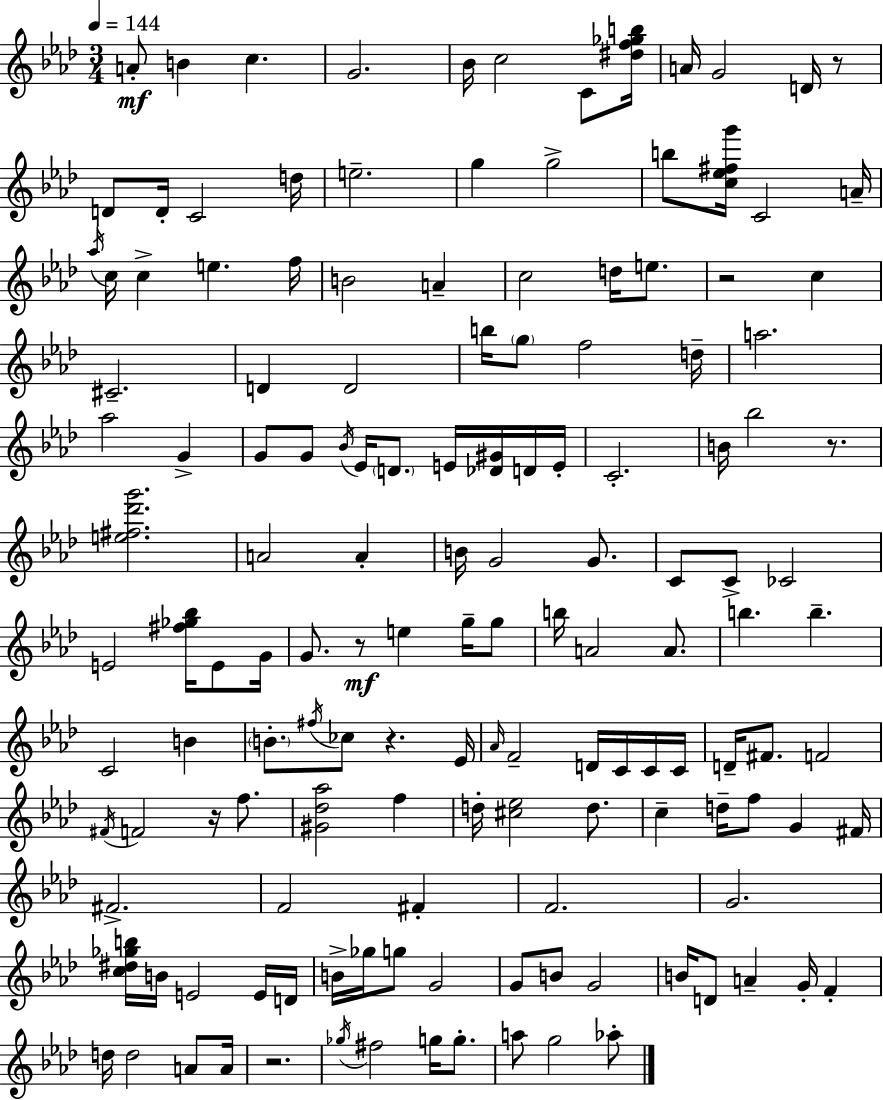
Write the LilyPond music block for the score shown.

{
  \clef treble
  \numericTimeSignature
  \time 3/4
  \key f \minor
  \tempo 4 = 144
  a'8-.\mf b'4 c''4. | g'2. | bes'16 c''2 c'8 <dis'' f'' ges'' b''>16 | a'16 g'2 d'16 r8 | \break d'8 d'16-. c'2 d''16 | e''2.-- | g''4 g''2-> | b''8 <c'' ees'' fis'' g'''>16 c'2 a'16-- | \break \acciaccatura { aes''16 } c''16 c''4-> e''4. f''16 | b'2 a'4-- | c''2 d''16 e''8. | r2 c''4 | \break cis'2.-- | d'4 d'2 | b''16 \parenthesize g''8 f''2 d''16-- | a''2. | \break aes''2 g'4-> | g'8 g'8 \acciaccatura { bes'16 } ees'16 \parenthesize d'8. e'16 <des' gis'>16 d'16 e'16-. | c'2.-. | b'16 bes''2 r8. | \break <e'' fis'' des''' g'''>2. | a'2 a'4-. | b'16 g'2 g'8. | c'8 c'8-> ces'2 | \break e'2 <fis'' ges'' bes''>16 e'8 g'16 | g'8. r8\mf e''4 g''16-- g''8 | b''16 a'2 a'8. | b''4. b''4.-- | \break c'2 b'4 | \parenthesize b'8.-. \acciaccatura { fis''16 } ces''8 r4. ees'16 | \grace { aes'16 } f'2-- d'16 c'16 c'16 c'16 | d'16-- fis'8. f'2 | \break \acciaccatura { fis'16 } f'2 r16 f''8. | <gis' des'' aes''>2 f''4 | d''16-. <cis'' ees''>2 d''8. | c''4-- d''16-- f''8 g'4 fis'16 | \break fis'2.-> | f'2 fis'4-. | f'2. | g'2. | \break <c'' dis'' ges'' b''>16 b'16 e'2 e'16 d'16 | b'16-> ges''16 g''8 g'2 | g'8 b'8 g'2 | b'16 d'8 a'4-- g'16-. f'4-. | \break d''16 d''2 a'8 a'16 | r2. | \acciaccatura { ges''16 } fis''2 g''16 g''8.-. | a''8 g''2 aes''8-. | \break \bar "|."
}